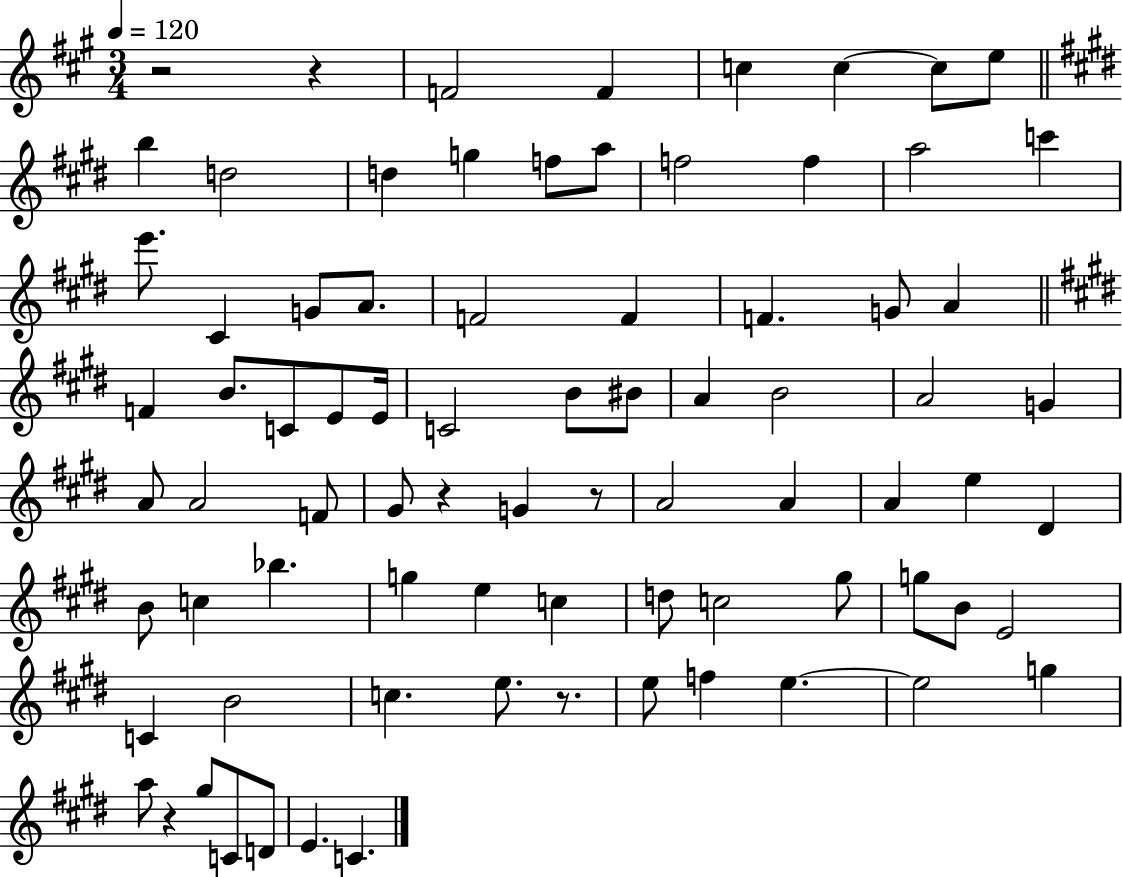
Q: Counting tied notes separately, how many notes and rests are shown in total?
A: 80